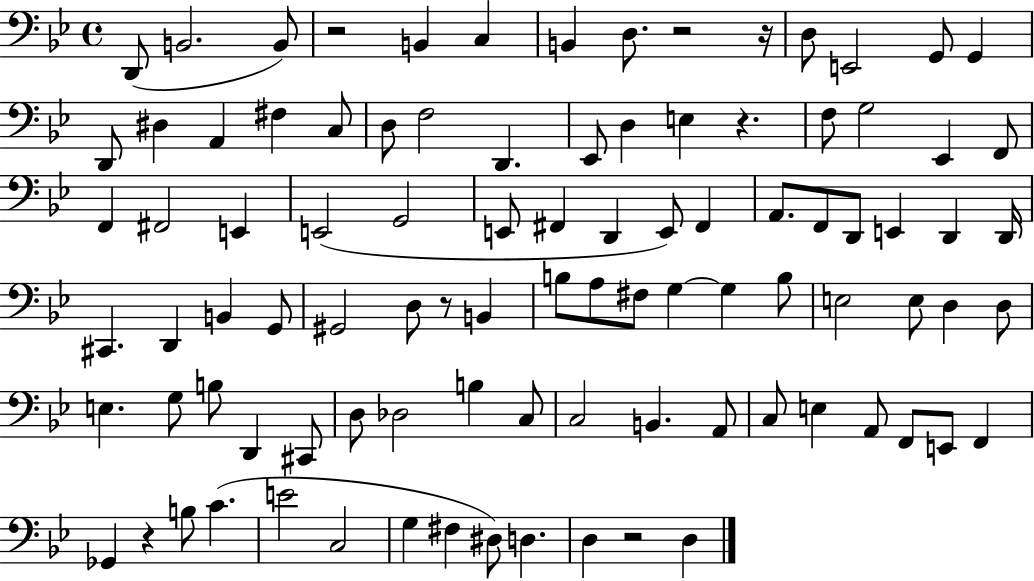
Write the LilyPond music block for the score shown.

{
  \clef bass
  \time 4/4
  \defaultTimeSignature
  \key bes \major
  d,8( b,2. b,8) | r2 b,4 c4 | b,4 d8. r2 r16 | d8 e,2 g,8 g,4 | \break d,8 dis4 a,4 fis4 c8 | d8 f2 d,4. | ees,8 d4 e4 r4. | f8 g2 ees,4 f,8 | \break f,4 fis,2 e,4 | e,2( g,2 | e,8 fis,4 d,4 e,8) fis,4 | a,8. f,8 d,8 e,4 d,4 d,16 | \break cis,4. d,4 b,4 g,8 | gis,2 d8 r8 b,4 | b8 a8 fis8 g4~ g4 b8 | e2 e8 d4 d8 | \break e4. g8 b8 d,4 cis,8 | d8 des2 b4 c8 | c2 b,4. a,8 | c8 e4 a,8 f,8 e,8 f,4 | \break ges,4 r4 b8 c'4.( | e'2 c2 | g4 fis4 dis8) d4. | d4 r2 d4 | \break \bar "|."
}